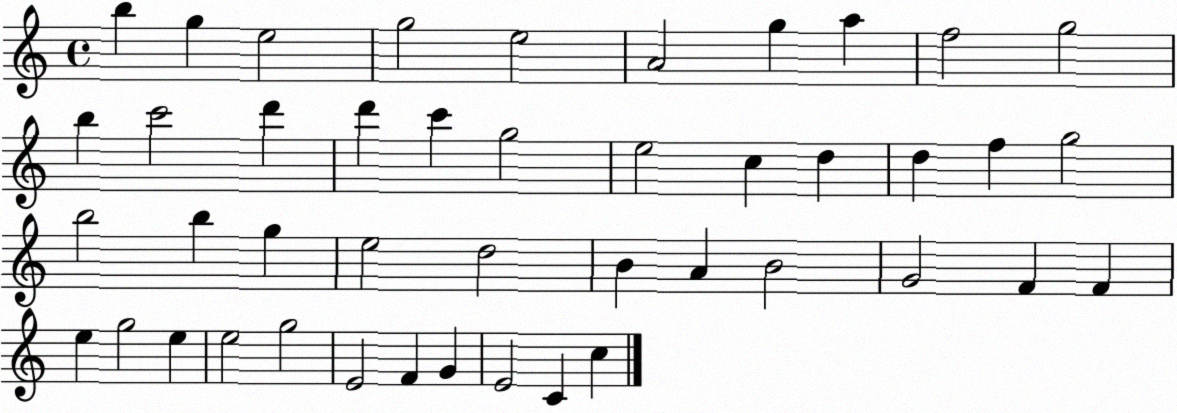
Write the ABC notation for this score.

X:1
T:
M:C
L:1/8
K:C
b2 g2 e4 | g4 e4 | A4 g2 a2 | f4 g4 |
b2 c'4 d'2 | d'2 c'2 g4 | e4 c2 d2 | d2 f2 g4 |
b4 b2 g2 | e4 d4 | B2 A2 B4 | G4 F2 F2 |
e2 g4 e2 | e4 g4 | E4 F2 G2 | E4 C2 c2 |]